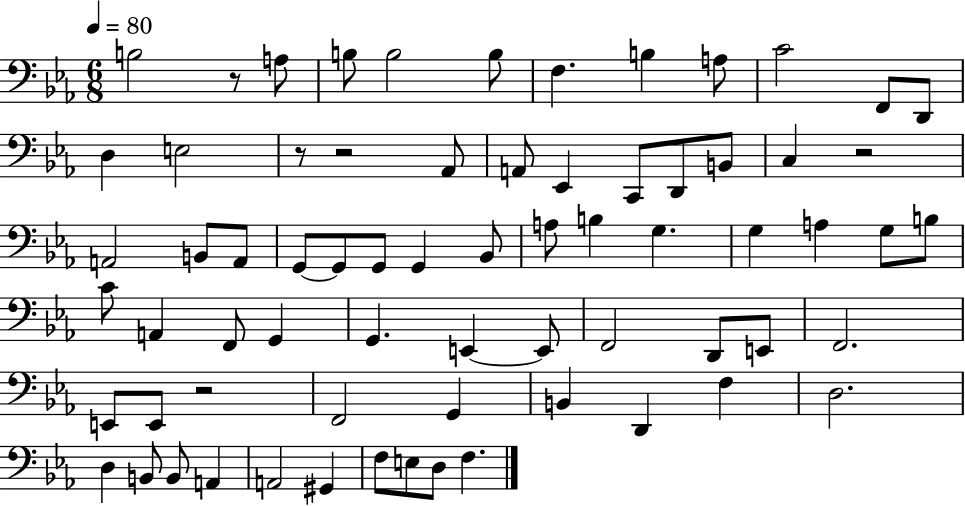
B3/h R/e A3/e B3/e B3/h B3/e F3/q. B3/q A3/e C4/h F2/e D2/e D3/q E3/h R/e R/h Ab2/e A2/e Eb2/q C2/e D2/e B2/e C3/q R/h A2/h B2/e A2/e G2/e G2/e G2/e G2/q Bb2/e A3/e B3/q G3/q. G3/q A3/q G3/e B3/e C4/e A2/q F2/e G2/q G2/q. E2/q E2/e F2/h D2/e E2/e F2/h. E2/e E2/e R/h F2/h G2/q B2/q D2/q F3/q D3/h. D3/q B2/e B2/e A2/q A2/h G#2/q F3/e E3/e D3/e F3/q.